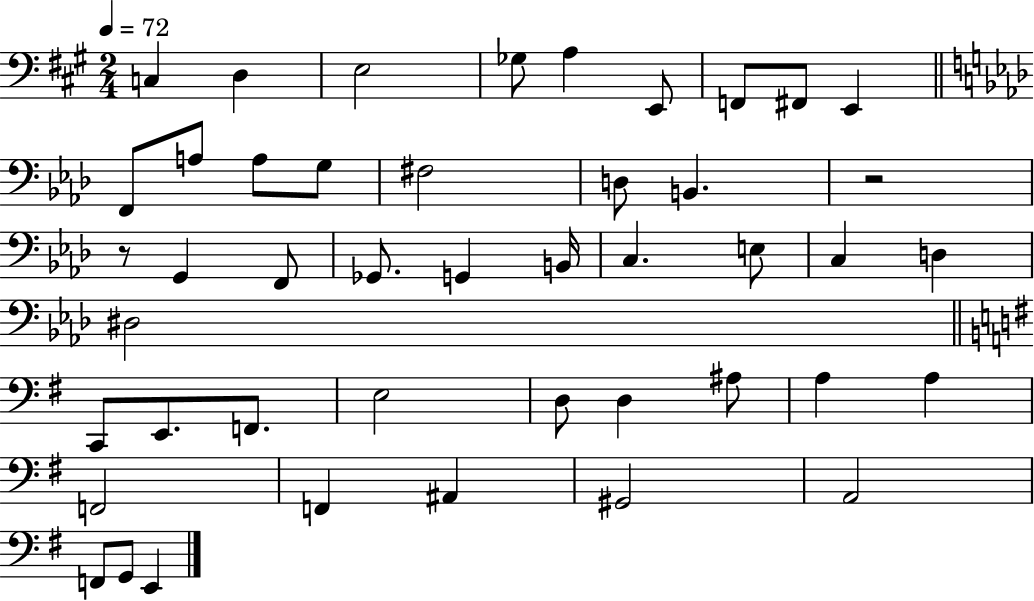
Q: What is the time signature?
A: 2/4